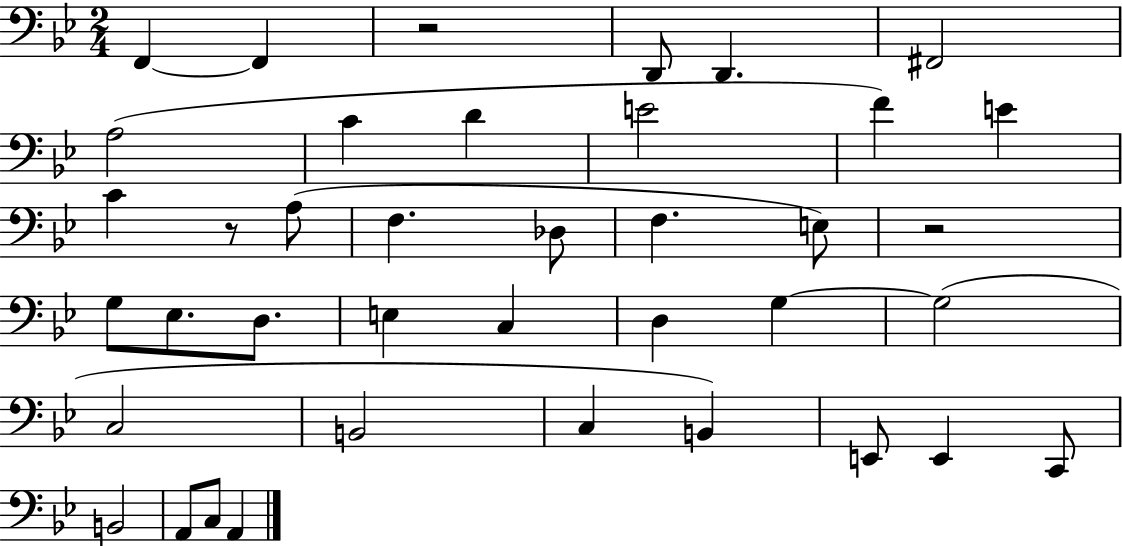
X:1
T:
M:2/4
L:1/8
K:Bb clef=bass
F,,2- F,,2 | z4 | D,, D,,3 | ^F,,4 |
(A,4 | C2 D2 | =E4 | F2) =E2 |
C2 z (A, | F,3 _D, | F,3 =E,) | z4 |
G, E,3/2 D,3/2 | =E,2 C,2 | D,2 G,2- | (G,4 |
C,4 | =B,,4 | C,2 =B,,2) | =E,, =E,,2 C,, |
=B,,4 | A,, C, A,,2 |]